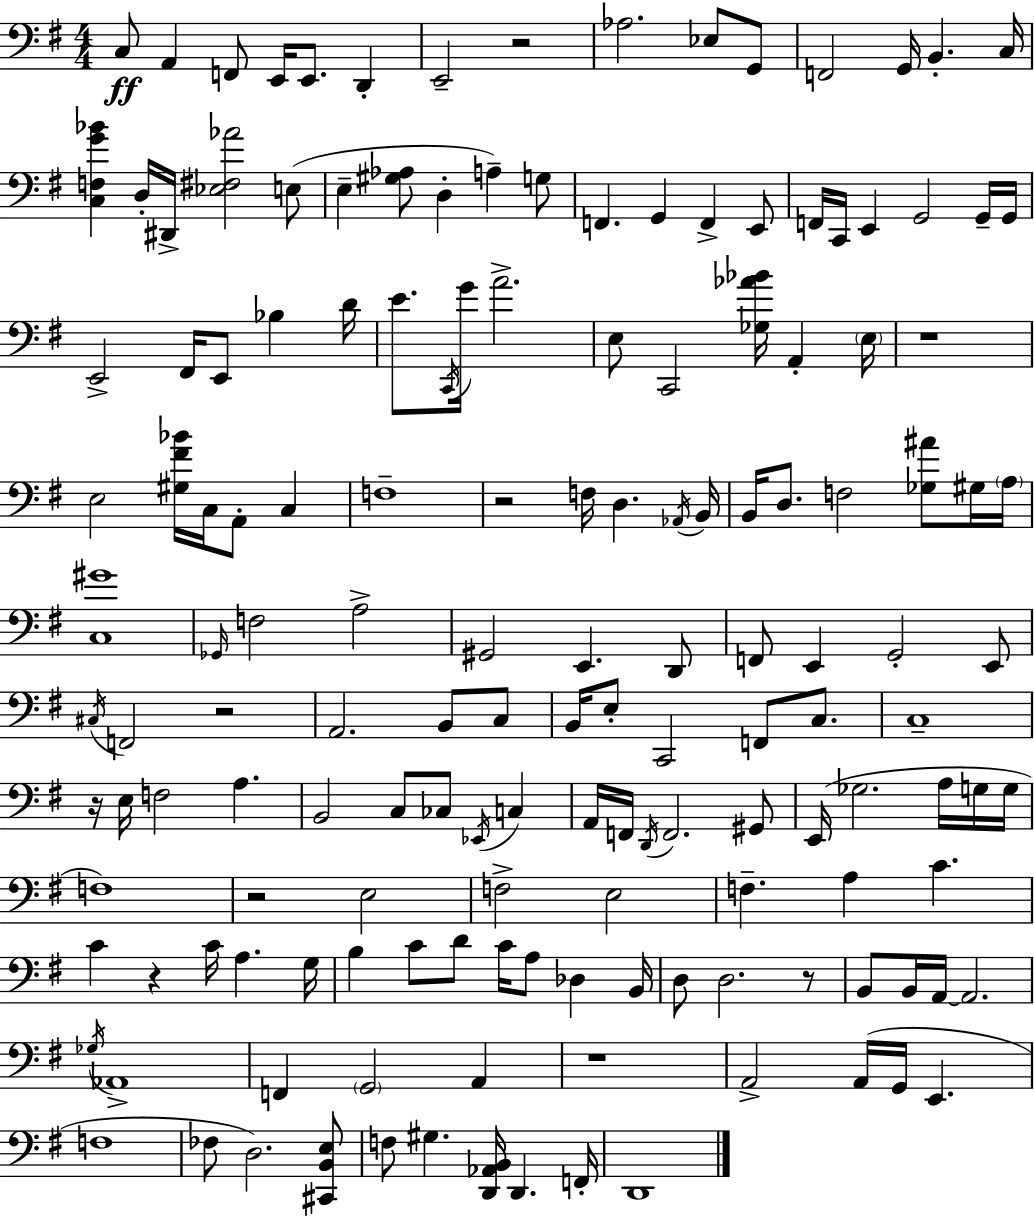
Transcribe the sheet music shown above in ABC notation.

X:1
T:
M:4/4
L:1/8
K:G clef=bass
!ff!C, A,,2 =F,, E,,/2 E,,3/2 .D,,2 | !tenuto!E,,4 z4 | _A,6 _E, G,, | =F,,4 G,,/2 .B,,3 C,/2 |
[C,=F,G_B]2 .D,/2 !accent!^D,,/2 [_E,^F,_A]4 (=E, | !tenuto!E,2 [^G,_A,] .D,2 !tenuto!=A,2) =G, | =F,,3 G,,2 !accent!=F,,2 E,, | =F,,/2 C,,/2 E,,2 G,,4 !tenuto!G,,/2 G,,/2 |
!accent!E,,4 F,,/2 E,, _B,2 D/2 | E3/2 {/C,,/2} G/2 !accent!A6 | E, C,,4 [_G,_A_B]/2 .=A,,2 E,/2 | z8 |
E,4 [^G,F_B]/2 C,/2 .A,, C,2 | !tenuto!=F,8 | z4 =F,/2 D,3 {/_A,,/2} B,,/2 | B,,/2 D,3/2 =F,4 [_G,^A] ^G,/2 =A,/2 |
[C,^G]8 | {_G,,/2} =F,4 !accent!A,4 | ^G,,4 E,,3 D,, | =F,, E,,2 .G,,4 E,, |
{/^C,/2} =F,,4 z4 | A,,6 B,, C, | B,,/2 .E, C,,4 =F,, C,3/2 | !tenuto!C,8 |
z/2 E,/2 =F,4 A,3 | B,,4 C, _C, {/_E,,/2} =C,2 | A,,/2 =F,,/2 {/D,,/2} =F,,6 ^G,, | (E,,/2 _G,6 A,/2 =G,/2 =G,/2 |
=F,8) | z4 E,4 | !accent!=F,4 E,4 | !tenuto!=F,3 A,2 C3 |
C2 z2 C/2 A,3 G,/2 | B,2 C D C/2 A, _D,2 B,,/2 | D, D,6 z | B,, B,,/2 A,,/2- A,,6 |
{/_G,/2} !accent!_A,,8 | =F,,2 G,,4 A,,2 | z8 | !accent!A,,4 (A,,/2 G,,/2 E,,3 |
=F,8 | _F, D,6) [^C,,B,,E,] | =F, ^G,3 [D,,_A,,B,,]/2 D,,3 .=F,,/2 | D,,8 |]